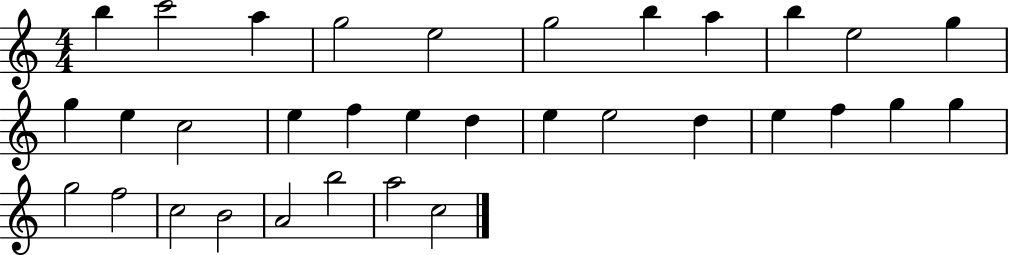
{
  \clef treble
  \numericTimeSignature
  \time 4/4
  \key c \major
  b''4 c'''2 a''4 | g''2 e''2 | g''2 b''4 a''4 | b''4 e''2 g''4 | \break g''4 e''4 c''2 | e''4 f''4 e''4 d''4 | e''4 e''2 d''4 | e''4 f''4 g''4 g''4 | \break g''2 f''2 | c''2 b'2 | a'2 b''2 | a''2 c''2 | \break \bar "|."
}